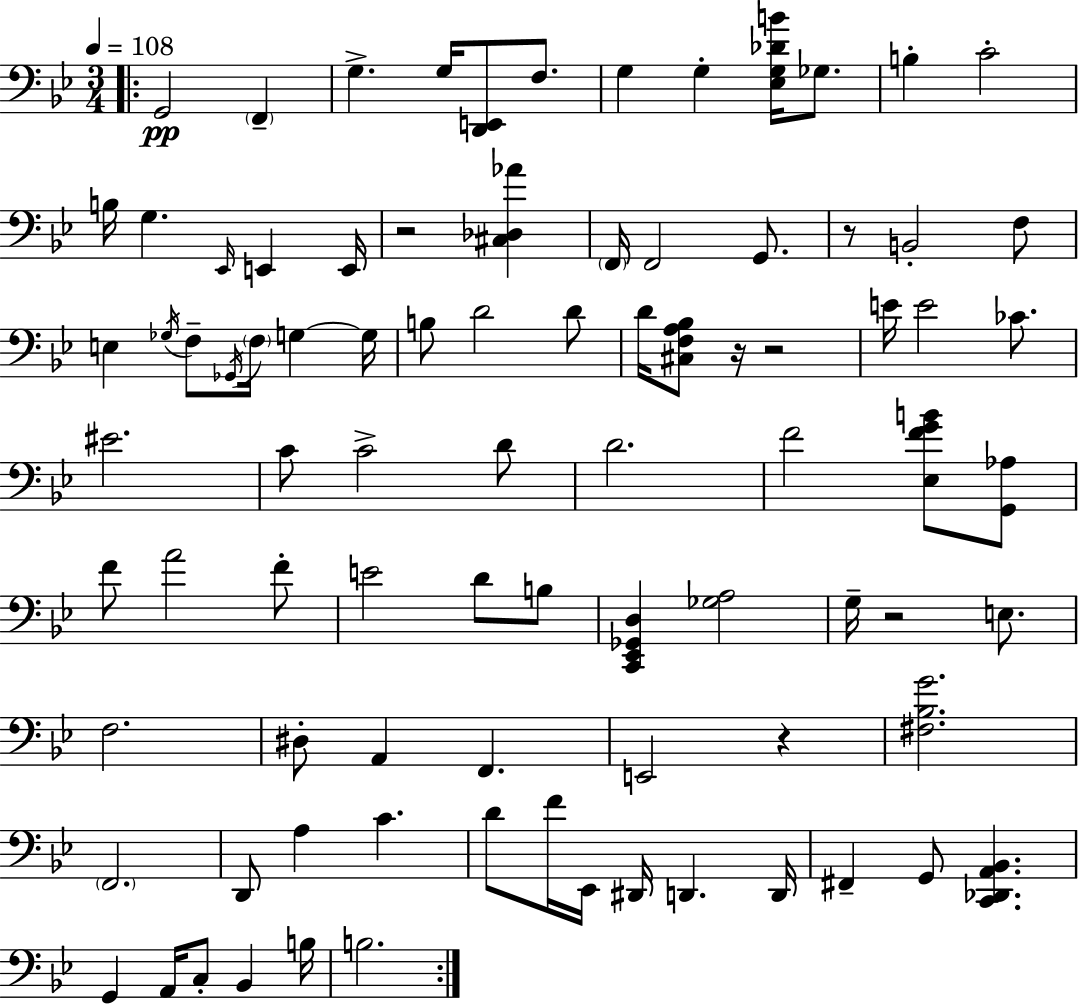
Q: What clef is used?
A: bass